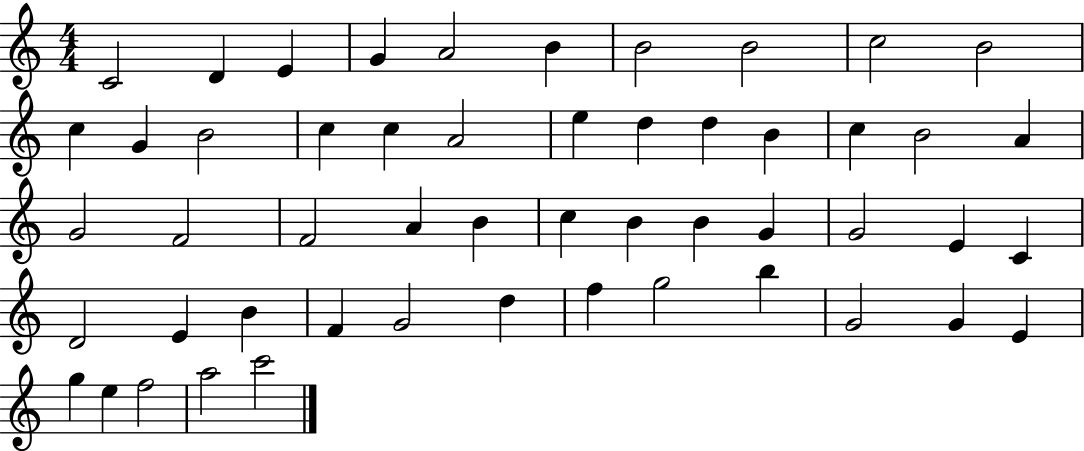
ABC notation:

X:1
T:
M:4/4
L:1/8
K:C
C4 D2 E2 | G2 A4 B2 | B4 B4 | c4 B4 |
c2 G2 B4 | c2 c2 A4 | e2 d2 d2 B2 | c2 B4 A2 |
G4 F4 | F4 A2 B2 | c2 B2 B2 G2 | G4 E2 C2 |
D4 E2 B2 | F2 G4 d2 | f2 g4 b2 | G4 G2 E2 |
g2 e2 f4 | a4 c'4 |]